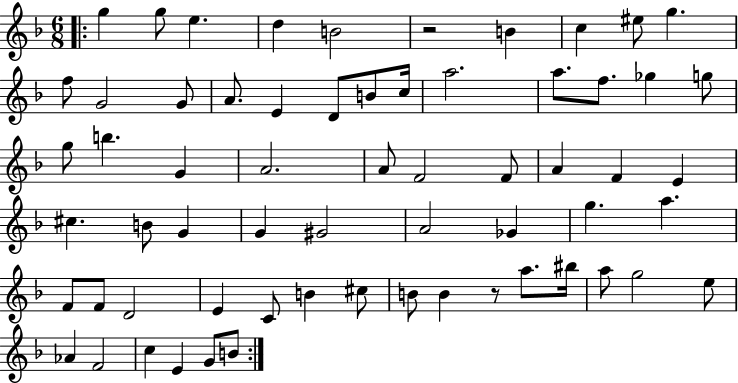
X:1
T:
M:6/8
L:1/8
K:F
|: g2 g e3 | d2 =B4 | z4 =B2 | c2 ^e g3 |
f G4 G | A3/2 E2 D =B c/2 | a6 | a3/2 f3/2 _g2 =g |
g =b3 G2 | A6 | A F4 F | A2 F2 E2 |
^c3 =B G2 | G2 ^G4 | A4 _G2 | g3 a3 |
F F D4 | E2 C =B2 ^c | =B =B2 z a3/2 ^b/2 | a g4 e |
_A2 F4 | c2 E2 G =B :|